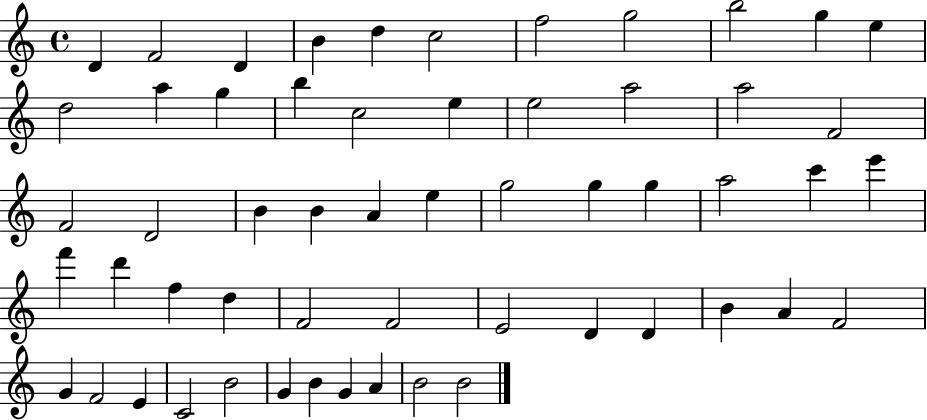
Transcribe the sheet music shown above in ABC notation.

X:1
T:
M:C
L:1/8
K:C
D2 F4 D2 | B2 d2 c4 | f4 g4 | b4 g2 e2 |
d4 a2 g2 | b2 c4 e2 | e4 a4 | a4 F4 |
F4 D4 | B2 B2 A2 e2 | g4 g2 g2 | a4 c'2 e'2 |
f'2 d'2 f2 d2 | F4 F4 | E4 D2 D2 | B2 A2 F4 |
G2 F4 E2 | C4 B4 | G2 B2 G2 A2 | B4 B4 |]